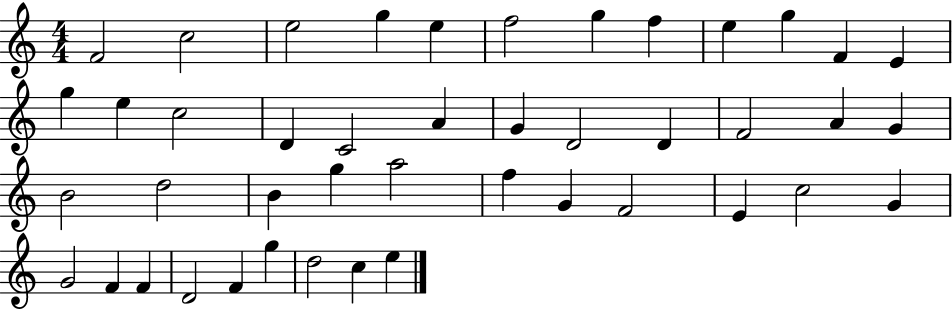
F4/h C5/h E5/h G5/q E5/q F5/h G5/q F5/q E5/q G5/q F4/q E4/q G5/q E5/q C5/h D4/q C4/h A4/q G4/q D4/h D4/q F4/h A4/q G4/q B4/h D5/h B4/q G5/q A5/h F5/q G4/q F4/h E4/q C5/h G4/q G4/h F4/q F4/q D4/h F4/q G5/q D5/h C5/q E5/q